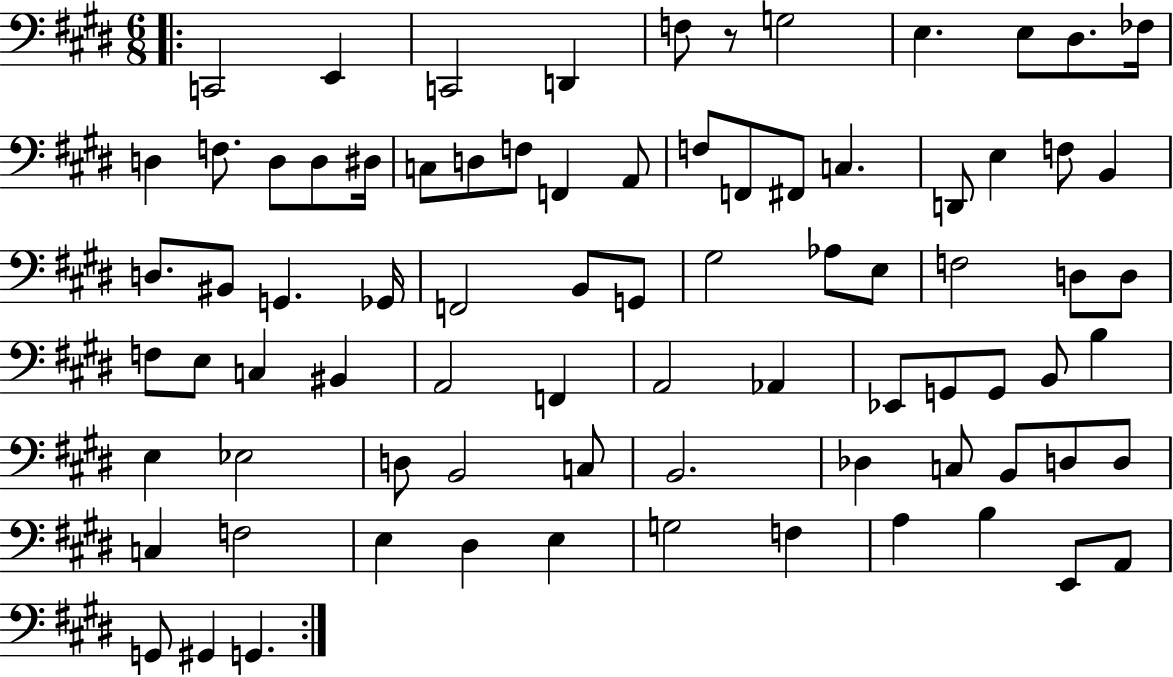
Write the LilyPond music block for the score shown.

{
  \clef bass
  \numericTimeSignature
  \time 6/8
  \key e \major
  \repeat volta 2 { \bar ".|:" c,2 e,4 | c,2 d,4 | f8 r8 g2 | e4. e8 dis8. fes16 | \break d4 f8. d8 d8 dis16 | c8 d8 f8 f,4 a,8 | f8 f,8 fis,8 c4. | d,8 e4 f8 b,4 | \break d8. bis,8 g,4. ges,16 | f,2 b,8 g,8 | gis2 aes8 e8 | f2 d8 d8 | \break f8 e8 c4 bis,4 | a,2 f,4 | a,2 aes,4 | ees,8 g,8 g,8 b,8 b4 | \break e4 ees2 | d8 b,2 c8 | b,2. | des4 c8 b,8 d8 d8 | \break c4 f2 | e4 dis4 e4 | g2 f4 | a4 b4 e,8 a,8 | \break g,8 gis,4 g,4. | }
}